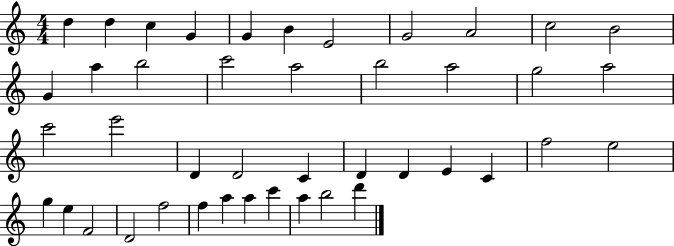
D5/q D5/q C5/q G4/q G4/q B4/q E4/h G4/h A4/h C5/h B4/h G4/q A5/q B5/h C6/h A5/h B5/h A5/h G5/h A5/h C6/h E6/h D4/q D4/h C4/q D4/q D4/q E4/q C4/q F5/h E5/h G5/q E5/q F4/h D4/h F5/h F5/q A5/q A5/q C6/q A5/q B5/h D6/q